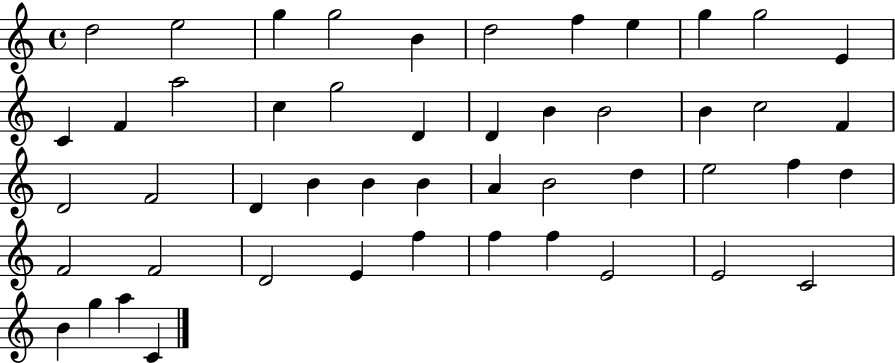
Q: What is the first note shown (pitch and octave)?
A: D5